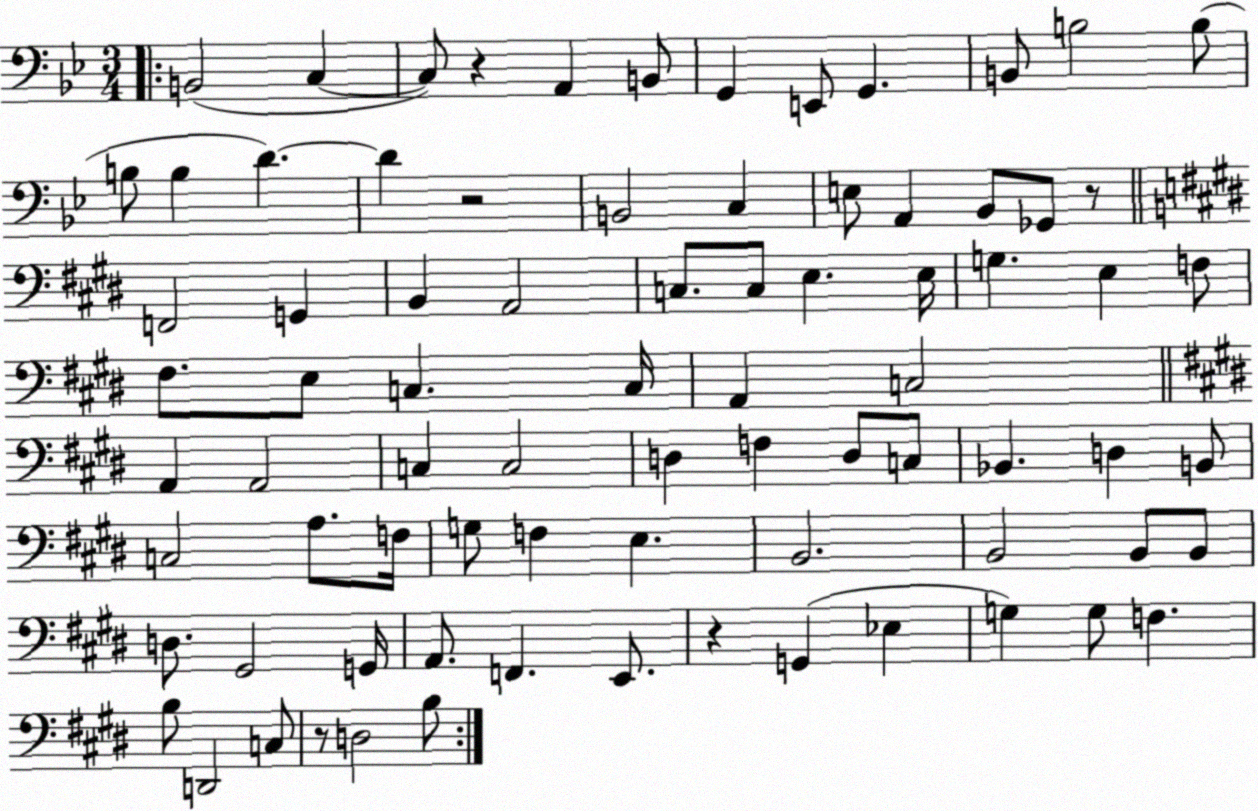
X:1
T:
M:3/4
L:1/8
K:Bb clef=bass
|: (=B,,4 C,2- | C,) z2 A,,2 =B,, | G,,2 =E,, G,,3 | =B,, =B,4 (=B, |
=B, =B,2 D3-) | D2 z4 | =B,,4 C,2 | =E, A,,2 B,, _G,, z ||
K:E clef=bass
=F,,4 =G,,2 | B,,2 A,,4 | =C,3/2 =C, E,3 E,/2 | =G,3 E,2 =F, |
F,3/2 E, =C,3 =C,/2 | A,,2 =C,4 ||
K:E clef=bass
A,,2 A,,4 | =C,2 =C,4 | =D,2 =F,2 =D, =C, | _B,,3 =D,2 =B,, |
=C,4 A,3/2 =F,/2 | =G, =F,2 E,3 | B,,6 | B,,4 B,, B,, |
=D,3/2 G,,4 =G,,/2 | A,,3/2 =F,,3 E,,3/2 | z2 (=G,,2 _E,2 | =G,2) =G, =F,3 |
B, =D,,4 =C, | z =D,4 B, :|